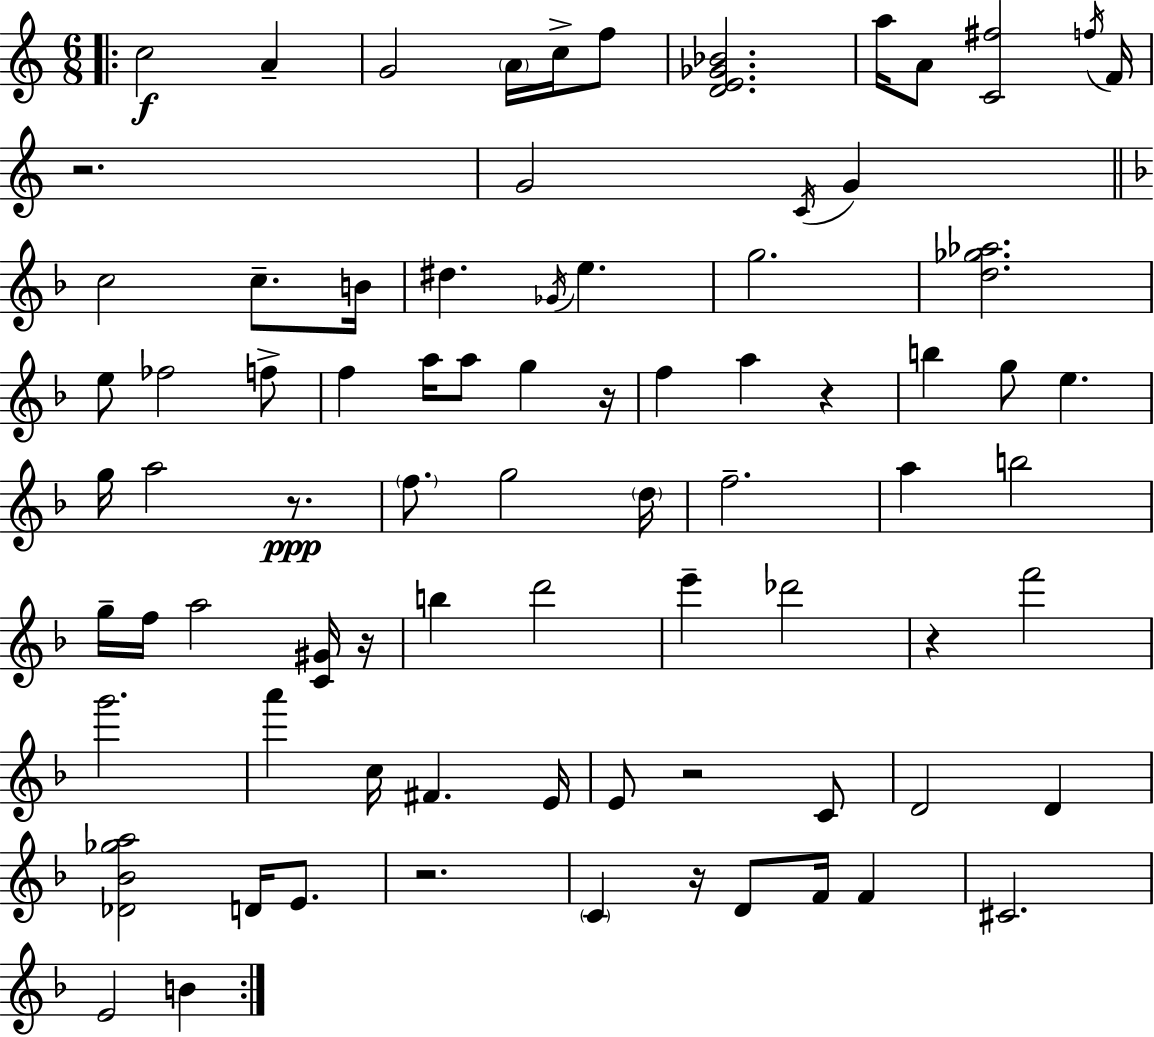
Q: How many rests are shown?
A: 9